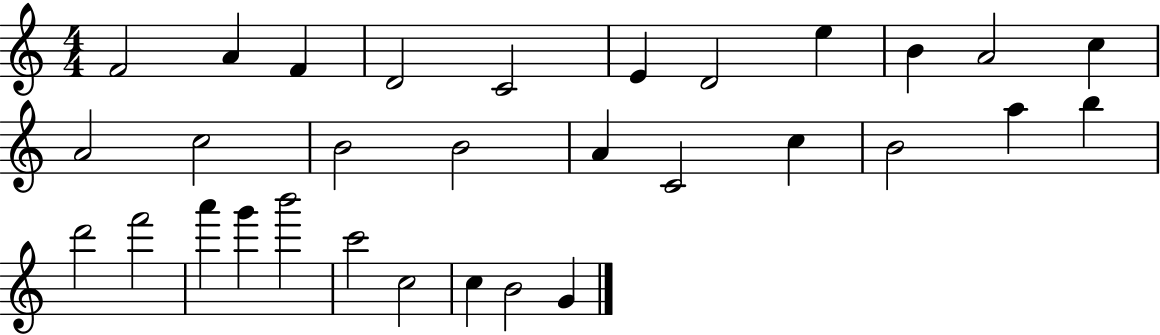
X:1
T:
M:4/4
L:1/8
K:C
F4 A2 F2 | D4 C4 | E2 D4 e2 | B2 A4 c2 |
A4 c4 | B4 B4 | A2 C4 c2 | B4 a2 b2 |
d'4 f'4 | a'2 g'2 b'4 | c'4 c4 | c2 B4 G2 |]